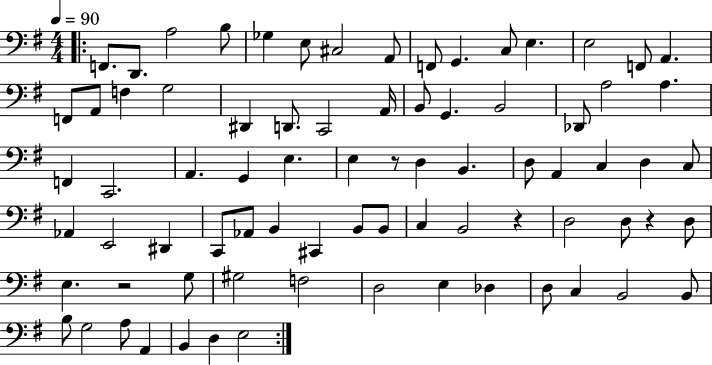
X:1
T:
M:4/4
L:1/8
Q:1/4=90
K:G clef=bass
|: =F,,3/2 D,,3/2 A,4 B, | _G,2 E, ^C,4 A,, | =F,, G,,3 C, E,3 | E,4 =F,, A,,3 |
=F,, A,, =F,2 G,4 | ^D,,2 =D,,3/2 C,,4 A,,/2 | B,, G,,3 B,,4 | _D,, A,4 A,3 |
=F,,2 C,,6 | A,,3 G,,2 E,3 | E,2 z D,2 B,,3 | D, A,,2 C,2 D,2 C, |
_A,,2 E,,4 ^D,,2 | C,, _A,, B,,2 ^C,,2 B,, B,, | C,2 B,,4 z2 | D,4 D, z2 D, |
E,3 z4 G, | ^G,4 =F,4 | D,4 E,2 _D,2 | D, C,2 B,,4 B,, |
B, G,4 A, A,,2 | B,,2 D,2 E,4 :|